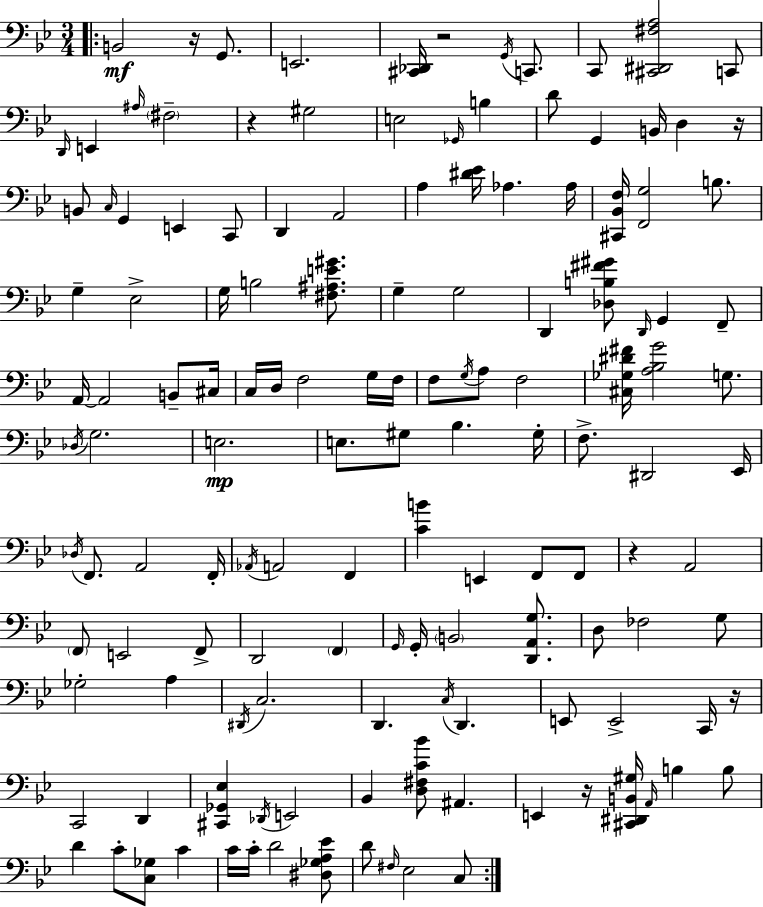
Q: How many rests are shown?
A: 7